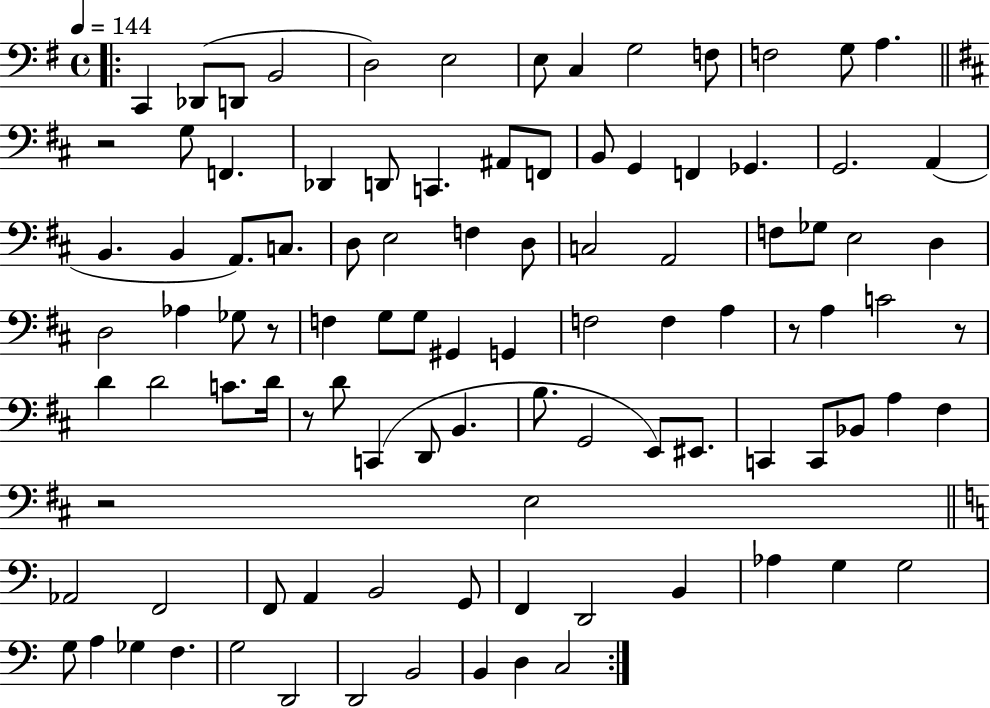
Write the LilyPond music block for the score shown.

{
  \clef bass
  \time 4/4
  \defaultTimeSignature
  \key g \major
  \tempo 4 = 144
  \repeat volta 2 { \bar ".|:" c,4 des,8( d,8 b,2 | d2) e2 | e8 c4 g2 f8 | f2 g8 a4. | \break \bar "||" \break \key d \major r2 g8 f,4. | des,4 d,8 c,4. ais,8 f,8 | b,8 g,4 f,4 ges,4. | g,2. a,4( | \break b,4. b,4 a,8.) c8. | d8 e2 f4 d8 | c2 a,2 | f8 ges8 e2 d4 | \break d2 aes4 ges8 r8 | f4 g8 g8 gis,4 g,4 | f2 f4 a4 | r8 a4 c'2 r8 | \break d'4 d'2 c'8. d'16 | r8 d'8 c,4( d,8 b,4. | b8. g,2 e,8) eis,8. | c,4 c,8 bes,8 a4 fis4 | \break r2 e2 | \bar "||" \break \key a \minor aes,2 f,2 | f,8 a,4 b,2 g,8 | f,4 d,2 b,4 | aes4 g4 g2 | \break g8 a4 ges4 f4. | g2 d,2 | d,2 b,2 | b,4 d4 c2 | \break }
}